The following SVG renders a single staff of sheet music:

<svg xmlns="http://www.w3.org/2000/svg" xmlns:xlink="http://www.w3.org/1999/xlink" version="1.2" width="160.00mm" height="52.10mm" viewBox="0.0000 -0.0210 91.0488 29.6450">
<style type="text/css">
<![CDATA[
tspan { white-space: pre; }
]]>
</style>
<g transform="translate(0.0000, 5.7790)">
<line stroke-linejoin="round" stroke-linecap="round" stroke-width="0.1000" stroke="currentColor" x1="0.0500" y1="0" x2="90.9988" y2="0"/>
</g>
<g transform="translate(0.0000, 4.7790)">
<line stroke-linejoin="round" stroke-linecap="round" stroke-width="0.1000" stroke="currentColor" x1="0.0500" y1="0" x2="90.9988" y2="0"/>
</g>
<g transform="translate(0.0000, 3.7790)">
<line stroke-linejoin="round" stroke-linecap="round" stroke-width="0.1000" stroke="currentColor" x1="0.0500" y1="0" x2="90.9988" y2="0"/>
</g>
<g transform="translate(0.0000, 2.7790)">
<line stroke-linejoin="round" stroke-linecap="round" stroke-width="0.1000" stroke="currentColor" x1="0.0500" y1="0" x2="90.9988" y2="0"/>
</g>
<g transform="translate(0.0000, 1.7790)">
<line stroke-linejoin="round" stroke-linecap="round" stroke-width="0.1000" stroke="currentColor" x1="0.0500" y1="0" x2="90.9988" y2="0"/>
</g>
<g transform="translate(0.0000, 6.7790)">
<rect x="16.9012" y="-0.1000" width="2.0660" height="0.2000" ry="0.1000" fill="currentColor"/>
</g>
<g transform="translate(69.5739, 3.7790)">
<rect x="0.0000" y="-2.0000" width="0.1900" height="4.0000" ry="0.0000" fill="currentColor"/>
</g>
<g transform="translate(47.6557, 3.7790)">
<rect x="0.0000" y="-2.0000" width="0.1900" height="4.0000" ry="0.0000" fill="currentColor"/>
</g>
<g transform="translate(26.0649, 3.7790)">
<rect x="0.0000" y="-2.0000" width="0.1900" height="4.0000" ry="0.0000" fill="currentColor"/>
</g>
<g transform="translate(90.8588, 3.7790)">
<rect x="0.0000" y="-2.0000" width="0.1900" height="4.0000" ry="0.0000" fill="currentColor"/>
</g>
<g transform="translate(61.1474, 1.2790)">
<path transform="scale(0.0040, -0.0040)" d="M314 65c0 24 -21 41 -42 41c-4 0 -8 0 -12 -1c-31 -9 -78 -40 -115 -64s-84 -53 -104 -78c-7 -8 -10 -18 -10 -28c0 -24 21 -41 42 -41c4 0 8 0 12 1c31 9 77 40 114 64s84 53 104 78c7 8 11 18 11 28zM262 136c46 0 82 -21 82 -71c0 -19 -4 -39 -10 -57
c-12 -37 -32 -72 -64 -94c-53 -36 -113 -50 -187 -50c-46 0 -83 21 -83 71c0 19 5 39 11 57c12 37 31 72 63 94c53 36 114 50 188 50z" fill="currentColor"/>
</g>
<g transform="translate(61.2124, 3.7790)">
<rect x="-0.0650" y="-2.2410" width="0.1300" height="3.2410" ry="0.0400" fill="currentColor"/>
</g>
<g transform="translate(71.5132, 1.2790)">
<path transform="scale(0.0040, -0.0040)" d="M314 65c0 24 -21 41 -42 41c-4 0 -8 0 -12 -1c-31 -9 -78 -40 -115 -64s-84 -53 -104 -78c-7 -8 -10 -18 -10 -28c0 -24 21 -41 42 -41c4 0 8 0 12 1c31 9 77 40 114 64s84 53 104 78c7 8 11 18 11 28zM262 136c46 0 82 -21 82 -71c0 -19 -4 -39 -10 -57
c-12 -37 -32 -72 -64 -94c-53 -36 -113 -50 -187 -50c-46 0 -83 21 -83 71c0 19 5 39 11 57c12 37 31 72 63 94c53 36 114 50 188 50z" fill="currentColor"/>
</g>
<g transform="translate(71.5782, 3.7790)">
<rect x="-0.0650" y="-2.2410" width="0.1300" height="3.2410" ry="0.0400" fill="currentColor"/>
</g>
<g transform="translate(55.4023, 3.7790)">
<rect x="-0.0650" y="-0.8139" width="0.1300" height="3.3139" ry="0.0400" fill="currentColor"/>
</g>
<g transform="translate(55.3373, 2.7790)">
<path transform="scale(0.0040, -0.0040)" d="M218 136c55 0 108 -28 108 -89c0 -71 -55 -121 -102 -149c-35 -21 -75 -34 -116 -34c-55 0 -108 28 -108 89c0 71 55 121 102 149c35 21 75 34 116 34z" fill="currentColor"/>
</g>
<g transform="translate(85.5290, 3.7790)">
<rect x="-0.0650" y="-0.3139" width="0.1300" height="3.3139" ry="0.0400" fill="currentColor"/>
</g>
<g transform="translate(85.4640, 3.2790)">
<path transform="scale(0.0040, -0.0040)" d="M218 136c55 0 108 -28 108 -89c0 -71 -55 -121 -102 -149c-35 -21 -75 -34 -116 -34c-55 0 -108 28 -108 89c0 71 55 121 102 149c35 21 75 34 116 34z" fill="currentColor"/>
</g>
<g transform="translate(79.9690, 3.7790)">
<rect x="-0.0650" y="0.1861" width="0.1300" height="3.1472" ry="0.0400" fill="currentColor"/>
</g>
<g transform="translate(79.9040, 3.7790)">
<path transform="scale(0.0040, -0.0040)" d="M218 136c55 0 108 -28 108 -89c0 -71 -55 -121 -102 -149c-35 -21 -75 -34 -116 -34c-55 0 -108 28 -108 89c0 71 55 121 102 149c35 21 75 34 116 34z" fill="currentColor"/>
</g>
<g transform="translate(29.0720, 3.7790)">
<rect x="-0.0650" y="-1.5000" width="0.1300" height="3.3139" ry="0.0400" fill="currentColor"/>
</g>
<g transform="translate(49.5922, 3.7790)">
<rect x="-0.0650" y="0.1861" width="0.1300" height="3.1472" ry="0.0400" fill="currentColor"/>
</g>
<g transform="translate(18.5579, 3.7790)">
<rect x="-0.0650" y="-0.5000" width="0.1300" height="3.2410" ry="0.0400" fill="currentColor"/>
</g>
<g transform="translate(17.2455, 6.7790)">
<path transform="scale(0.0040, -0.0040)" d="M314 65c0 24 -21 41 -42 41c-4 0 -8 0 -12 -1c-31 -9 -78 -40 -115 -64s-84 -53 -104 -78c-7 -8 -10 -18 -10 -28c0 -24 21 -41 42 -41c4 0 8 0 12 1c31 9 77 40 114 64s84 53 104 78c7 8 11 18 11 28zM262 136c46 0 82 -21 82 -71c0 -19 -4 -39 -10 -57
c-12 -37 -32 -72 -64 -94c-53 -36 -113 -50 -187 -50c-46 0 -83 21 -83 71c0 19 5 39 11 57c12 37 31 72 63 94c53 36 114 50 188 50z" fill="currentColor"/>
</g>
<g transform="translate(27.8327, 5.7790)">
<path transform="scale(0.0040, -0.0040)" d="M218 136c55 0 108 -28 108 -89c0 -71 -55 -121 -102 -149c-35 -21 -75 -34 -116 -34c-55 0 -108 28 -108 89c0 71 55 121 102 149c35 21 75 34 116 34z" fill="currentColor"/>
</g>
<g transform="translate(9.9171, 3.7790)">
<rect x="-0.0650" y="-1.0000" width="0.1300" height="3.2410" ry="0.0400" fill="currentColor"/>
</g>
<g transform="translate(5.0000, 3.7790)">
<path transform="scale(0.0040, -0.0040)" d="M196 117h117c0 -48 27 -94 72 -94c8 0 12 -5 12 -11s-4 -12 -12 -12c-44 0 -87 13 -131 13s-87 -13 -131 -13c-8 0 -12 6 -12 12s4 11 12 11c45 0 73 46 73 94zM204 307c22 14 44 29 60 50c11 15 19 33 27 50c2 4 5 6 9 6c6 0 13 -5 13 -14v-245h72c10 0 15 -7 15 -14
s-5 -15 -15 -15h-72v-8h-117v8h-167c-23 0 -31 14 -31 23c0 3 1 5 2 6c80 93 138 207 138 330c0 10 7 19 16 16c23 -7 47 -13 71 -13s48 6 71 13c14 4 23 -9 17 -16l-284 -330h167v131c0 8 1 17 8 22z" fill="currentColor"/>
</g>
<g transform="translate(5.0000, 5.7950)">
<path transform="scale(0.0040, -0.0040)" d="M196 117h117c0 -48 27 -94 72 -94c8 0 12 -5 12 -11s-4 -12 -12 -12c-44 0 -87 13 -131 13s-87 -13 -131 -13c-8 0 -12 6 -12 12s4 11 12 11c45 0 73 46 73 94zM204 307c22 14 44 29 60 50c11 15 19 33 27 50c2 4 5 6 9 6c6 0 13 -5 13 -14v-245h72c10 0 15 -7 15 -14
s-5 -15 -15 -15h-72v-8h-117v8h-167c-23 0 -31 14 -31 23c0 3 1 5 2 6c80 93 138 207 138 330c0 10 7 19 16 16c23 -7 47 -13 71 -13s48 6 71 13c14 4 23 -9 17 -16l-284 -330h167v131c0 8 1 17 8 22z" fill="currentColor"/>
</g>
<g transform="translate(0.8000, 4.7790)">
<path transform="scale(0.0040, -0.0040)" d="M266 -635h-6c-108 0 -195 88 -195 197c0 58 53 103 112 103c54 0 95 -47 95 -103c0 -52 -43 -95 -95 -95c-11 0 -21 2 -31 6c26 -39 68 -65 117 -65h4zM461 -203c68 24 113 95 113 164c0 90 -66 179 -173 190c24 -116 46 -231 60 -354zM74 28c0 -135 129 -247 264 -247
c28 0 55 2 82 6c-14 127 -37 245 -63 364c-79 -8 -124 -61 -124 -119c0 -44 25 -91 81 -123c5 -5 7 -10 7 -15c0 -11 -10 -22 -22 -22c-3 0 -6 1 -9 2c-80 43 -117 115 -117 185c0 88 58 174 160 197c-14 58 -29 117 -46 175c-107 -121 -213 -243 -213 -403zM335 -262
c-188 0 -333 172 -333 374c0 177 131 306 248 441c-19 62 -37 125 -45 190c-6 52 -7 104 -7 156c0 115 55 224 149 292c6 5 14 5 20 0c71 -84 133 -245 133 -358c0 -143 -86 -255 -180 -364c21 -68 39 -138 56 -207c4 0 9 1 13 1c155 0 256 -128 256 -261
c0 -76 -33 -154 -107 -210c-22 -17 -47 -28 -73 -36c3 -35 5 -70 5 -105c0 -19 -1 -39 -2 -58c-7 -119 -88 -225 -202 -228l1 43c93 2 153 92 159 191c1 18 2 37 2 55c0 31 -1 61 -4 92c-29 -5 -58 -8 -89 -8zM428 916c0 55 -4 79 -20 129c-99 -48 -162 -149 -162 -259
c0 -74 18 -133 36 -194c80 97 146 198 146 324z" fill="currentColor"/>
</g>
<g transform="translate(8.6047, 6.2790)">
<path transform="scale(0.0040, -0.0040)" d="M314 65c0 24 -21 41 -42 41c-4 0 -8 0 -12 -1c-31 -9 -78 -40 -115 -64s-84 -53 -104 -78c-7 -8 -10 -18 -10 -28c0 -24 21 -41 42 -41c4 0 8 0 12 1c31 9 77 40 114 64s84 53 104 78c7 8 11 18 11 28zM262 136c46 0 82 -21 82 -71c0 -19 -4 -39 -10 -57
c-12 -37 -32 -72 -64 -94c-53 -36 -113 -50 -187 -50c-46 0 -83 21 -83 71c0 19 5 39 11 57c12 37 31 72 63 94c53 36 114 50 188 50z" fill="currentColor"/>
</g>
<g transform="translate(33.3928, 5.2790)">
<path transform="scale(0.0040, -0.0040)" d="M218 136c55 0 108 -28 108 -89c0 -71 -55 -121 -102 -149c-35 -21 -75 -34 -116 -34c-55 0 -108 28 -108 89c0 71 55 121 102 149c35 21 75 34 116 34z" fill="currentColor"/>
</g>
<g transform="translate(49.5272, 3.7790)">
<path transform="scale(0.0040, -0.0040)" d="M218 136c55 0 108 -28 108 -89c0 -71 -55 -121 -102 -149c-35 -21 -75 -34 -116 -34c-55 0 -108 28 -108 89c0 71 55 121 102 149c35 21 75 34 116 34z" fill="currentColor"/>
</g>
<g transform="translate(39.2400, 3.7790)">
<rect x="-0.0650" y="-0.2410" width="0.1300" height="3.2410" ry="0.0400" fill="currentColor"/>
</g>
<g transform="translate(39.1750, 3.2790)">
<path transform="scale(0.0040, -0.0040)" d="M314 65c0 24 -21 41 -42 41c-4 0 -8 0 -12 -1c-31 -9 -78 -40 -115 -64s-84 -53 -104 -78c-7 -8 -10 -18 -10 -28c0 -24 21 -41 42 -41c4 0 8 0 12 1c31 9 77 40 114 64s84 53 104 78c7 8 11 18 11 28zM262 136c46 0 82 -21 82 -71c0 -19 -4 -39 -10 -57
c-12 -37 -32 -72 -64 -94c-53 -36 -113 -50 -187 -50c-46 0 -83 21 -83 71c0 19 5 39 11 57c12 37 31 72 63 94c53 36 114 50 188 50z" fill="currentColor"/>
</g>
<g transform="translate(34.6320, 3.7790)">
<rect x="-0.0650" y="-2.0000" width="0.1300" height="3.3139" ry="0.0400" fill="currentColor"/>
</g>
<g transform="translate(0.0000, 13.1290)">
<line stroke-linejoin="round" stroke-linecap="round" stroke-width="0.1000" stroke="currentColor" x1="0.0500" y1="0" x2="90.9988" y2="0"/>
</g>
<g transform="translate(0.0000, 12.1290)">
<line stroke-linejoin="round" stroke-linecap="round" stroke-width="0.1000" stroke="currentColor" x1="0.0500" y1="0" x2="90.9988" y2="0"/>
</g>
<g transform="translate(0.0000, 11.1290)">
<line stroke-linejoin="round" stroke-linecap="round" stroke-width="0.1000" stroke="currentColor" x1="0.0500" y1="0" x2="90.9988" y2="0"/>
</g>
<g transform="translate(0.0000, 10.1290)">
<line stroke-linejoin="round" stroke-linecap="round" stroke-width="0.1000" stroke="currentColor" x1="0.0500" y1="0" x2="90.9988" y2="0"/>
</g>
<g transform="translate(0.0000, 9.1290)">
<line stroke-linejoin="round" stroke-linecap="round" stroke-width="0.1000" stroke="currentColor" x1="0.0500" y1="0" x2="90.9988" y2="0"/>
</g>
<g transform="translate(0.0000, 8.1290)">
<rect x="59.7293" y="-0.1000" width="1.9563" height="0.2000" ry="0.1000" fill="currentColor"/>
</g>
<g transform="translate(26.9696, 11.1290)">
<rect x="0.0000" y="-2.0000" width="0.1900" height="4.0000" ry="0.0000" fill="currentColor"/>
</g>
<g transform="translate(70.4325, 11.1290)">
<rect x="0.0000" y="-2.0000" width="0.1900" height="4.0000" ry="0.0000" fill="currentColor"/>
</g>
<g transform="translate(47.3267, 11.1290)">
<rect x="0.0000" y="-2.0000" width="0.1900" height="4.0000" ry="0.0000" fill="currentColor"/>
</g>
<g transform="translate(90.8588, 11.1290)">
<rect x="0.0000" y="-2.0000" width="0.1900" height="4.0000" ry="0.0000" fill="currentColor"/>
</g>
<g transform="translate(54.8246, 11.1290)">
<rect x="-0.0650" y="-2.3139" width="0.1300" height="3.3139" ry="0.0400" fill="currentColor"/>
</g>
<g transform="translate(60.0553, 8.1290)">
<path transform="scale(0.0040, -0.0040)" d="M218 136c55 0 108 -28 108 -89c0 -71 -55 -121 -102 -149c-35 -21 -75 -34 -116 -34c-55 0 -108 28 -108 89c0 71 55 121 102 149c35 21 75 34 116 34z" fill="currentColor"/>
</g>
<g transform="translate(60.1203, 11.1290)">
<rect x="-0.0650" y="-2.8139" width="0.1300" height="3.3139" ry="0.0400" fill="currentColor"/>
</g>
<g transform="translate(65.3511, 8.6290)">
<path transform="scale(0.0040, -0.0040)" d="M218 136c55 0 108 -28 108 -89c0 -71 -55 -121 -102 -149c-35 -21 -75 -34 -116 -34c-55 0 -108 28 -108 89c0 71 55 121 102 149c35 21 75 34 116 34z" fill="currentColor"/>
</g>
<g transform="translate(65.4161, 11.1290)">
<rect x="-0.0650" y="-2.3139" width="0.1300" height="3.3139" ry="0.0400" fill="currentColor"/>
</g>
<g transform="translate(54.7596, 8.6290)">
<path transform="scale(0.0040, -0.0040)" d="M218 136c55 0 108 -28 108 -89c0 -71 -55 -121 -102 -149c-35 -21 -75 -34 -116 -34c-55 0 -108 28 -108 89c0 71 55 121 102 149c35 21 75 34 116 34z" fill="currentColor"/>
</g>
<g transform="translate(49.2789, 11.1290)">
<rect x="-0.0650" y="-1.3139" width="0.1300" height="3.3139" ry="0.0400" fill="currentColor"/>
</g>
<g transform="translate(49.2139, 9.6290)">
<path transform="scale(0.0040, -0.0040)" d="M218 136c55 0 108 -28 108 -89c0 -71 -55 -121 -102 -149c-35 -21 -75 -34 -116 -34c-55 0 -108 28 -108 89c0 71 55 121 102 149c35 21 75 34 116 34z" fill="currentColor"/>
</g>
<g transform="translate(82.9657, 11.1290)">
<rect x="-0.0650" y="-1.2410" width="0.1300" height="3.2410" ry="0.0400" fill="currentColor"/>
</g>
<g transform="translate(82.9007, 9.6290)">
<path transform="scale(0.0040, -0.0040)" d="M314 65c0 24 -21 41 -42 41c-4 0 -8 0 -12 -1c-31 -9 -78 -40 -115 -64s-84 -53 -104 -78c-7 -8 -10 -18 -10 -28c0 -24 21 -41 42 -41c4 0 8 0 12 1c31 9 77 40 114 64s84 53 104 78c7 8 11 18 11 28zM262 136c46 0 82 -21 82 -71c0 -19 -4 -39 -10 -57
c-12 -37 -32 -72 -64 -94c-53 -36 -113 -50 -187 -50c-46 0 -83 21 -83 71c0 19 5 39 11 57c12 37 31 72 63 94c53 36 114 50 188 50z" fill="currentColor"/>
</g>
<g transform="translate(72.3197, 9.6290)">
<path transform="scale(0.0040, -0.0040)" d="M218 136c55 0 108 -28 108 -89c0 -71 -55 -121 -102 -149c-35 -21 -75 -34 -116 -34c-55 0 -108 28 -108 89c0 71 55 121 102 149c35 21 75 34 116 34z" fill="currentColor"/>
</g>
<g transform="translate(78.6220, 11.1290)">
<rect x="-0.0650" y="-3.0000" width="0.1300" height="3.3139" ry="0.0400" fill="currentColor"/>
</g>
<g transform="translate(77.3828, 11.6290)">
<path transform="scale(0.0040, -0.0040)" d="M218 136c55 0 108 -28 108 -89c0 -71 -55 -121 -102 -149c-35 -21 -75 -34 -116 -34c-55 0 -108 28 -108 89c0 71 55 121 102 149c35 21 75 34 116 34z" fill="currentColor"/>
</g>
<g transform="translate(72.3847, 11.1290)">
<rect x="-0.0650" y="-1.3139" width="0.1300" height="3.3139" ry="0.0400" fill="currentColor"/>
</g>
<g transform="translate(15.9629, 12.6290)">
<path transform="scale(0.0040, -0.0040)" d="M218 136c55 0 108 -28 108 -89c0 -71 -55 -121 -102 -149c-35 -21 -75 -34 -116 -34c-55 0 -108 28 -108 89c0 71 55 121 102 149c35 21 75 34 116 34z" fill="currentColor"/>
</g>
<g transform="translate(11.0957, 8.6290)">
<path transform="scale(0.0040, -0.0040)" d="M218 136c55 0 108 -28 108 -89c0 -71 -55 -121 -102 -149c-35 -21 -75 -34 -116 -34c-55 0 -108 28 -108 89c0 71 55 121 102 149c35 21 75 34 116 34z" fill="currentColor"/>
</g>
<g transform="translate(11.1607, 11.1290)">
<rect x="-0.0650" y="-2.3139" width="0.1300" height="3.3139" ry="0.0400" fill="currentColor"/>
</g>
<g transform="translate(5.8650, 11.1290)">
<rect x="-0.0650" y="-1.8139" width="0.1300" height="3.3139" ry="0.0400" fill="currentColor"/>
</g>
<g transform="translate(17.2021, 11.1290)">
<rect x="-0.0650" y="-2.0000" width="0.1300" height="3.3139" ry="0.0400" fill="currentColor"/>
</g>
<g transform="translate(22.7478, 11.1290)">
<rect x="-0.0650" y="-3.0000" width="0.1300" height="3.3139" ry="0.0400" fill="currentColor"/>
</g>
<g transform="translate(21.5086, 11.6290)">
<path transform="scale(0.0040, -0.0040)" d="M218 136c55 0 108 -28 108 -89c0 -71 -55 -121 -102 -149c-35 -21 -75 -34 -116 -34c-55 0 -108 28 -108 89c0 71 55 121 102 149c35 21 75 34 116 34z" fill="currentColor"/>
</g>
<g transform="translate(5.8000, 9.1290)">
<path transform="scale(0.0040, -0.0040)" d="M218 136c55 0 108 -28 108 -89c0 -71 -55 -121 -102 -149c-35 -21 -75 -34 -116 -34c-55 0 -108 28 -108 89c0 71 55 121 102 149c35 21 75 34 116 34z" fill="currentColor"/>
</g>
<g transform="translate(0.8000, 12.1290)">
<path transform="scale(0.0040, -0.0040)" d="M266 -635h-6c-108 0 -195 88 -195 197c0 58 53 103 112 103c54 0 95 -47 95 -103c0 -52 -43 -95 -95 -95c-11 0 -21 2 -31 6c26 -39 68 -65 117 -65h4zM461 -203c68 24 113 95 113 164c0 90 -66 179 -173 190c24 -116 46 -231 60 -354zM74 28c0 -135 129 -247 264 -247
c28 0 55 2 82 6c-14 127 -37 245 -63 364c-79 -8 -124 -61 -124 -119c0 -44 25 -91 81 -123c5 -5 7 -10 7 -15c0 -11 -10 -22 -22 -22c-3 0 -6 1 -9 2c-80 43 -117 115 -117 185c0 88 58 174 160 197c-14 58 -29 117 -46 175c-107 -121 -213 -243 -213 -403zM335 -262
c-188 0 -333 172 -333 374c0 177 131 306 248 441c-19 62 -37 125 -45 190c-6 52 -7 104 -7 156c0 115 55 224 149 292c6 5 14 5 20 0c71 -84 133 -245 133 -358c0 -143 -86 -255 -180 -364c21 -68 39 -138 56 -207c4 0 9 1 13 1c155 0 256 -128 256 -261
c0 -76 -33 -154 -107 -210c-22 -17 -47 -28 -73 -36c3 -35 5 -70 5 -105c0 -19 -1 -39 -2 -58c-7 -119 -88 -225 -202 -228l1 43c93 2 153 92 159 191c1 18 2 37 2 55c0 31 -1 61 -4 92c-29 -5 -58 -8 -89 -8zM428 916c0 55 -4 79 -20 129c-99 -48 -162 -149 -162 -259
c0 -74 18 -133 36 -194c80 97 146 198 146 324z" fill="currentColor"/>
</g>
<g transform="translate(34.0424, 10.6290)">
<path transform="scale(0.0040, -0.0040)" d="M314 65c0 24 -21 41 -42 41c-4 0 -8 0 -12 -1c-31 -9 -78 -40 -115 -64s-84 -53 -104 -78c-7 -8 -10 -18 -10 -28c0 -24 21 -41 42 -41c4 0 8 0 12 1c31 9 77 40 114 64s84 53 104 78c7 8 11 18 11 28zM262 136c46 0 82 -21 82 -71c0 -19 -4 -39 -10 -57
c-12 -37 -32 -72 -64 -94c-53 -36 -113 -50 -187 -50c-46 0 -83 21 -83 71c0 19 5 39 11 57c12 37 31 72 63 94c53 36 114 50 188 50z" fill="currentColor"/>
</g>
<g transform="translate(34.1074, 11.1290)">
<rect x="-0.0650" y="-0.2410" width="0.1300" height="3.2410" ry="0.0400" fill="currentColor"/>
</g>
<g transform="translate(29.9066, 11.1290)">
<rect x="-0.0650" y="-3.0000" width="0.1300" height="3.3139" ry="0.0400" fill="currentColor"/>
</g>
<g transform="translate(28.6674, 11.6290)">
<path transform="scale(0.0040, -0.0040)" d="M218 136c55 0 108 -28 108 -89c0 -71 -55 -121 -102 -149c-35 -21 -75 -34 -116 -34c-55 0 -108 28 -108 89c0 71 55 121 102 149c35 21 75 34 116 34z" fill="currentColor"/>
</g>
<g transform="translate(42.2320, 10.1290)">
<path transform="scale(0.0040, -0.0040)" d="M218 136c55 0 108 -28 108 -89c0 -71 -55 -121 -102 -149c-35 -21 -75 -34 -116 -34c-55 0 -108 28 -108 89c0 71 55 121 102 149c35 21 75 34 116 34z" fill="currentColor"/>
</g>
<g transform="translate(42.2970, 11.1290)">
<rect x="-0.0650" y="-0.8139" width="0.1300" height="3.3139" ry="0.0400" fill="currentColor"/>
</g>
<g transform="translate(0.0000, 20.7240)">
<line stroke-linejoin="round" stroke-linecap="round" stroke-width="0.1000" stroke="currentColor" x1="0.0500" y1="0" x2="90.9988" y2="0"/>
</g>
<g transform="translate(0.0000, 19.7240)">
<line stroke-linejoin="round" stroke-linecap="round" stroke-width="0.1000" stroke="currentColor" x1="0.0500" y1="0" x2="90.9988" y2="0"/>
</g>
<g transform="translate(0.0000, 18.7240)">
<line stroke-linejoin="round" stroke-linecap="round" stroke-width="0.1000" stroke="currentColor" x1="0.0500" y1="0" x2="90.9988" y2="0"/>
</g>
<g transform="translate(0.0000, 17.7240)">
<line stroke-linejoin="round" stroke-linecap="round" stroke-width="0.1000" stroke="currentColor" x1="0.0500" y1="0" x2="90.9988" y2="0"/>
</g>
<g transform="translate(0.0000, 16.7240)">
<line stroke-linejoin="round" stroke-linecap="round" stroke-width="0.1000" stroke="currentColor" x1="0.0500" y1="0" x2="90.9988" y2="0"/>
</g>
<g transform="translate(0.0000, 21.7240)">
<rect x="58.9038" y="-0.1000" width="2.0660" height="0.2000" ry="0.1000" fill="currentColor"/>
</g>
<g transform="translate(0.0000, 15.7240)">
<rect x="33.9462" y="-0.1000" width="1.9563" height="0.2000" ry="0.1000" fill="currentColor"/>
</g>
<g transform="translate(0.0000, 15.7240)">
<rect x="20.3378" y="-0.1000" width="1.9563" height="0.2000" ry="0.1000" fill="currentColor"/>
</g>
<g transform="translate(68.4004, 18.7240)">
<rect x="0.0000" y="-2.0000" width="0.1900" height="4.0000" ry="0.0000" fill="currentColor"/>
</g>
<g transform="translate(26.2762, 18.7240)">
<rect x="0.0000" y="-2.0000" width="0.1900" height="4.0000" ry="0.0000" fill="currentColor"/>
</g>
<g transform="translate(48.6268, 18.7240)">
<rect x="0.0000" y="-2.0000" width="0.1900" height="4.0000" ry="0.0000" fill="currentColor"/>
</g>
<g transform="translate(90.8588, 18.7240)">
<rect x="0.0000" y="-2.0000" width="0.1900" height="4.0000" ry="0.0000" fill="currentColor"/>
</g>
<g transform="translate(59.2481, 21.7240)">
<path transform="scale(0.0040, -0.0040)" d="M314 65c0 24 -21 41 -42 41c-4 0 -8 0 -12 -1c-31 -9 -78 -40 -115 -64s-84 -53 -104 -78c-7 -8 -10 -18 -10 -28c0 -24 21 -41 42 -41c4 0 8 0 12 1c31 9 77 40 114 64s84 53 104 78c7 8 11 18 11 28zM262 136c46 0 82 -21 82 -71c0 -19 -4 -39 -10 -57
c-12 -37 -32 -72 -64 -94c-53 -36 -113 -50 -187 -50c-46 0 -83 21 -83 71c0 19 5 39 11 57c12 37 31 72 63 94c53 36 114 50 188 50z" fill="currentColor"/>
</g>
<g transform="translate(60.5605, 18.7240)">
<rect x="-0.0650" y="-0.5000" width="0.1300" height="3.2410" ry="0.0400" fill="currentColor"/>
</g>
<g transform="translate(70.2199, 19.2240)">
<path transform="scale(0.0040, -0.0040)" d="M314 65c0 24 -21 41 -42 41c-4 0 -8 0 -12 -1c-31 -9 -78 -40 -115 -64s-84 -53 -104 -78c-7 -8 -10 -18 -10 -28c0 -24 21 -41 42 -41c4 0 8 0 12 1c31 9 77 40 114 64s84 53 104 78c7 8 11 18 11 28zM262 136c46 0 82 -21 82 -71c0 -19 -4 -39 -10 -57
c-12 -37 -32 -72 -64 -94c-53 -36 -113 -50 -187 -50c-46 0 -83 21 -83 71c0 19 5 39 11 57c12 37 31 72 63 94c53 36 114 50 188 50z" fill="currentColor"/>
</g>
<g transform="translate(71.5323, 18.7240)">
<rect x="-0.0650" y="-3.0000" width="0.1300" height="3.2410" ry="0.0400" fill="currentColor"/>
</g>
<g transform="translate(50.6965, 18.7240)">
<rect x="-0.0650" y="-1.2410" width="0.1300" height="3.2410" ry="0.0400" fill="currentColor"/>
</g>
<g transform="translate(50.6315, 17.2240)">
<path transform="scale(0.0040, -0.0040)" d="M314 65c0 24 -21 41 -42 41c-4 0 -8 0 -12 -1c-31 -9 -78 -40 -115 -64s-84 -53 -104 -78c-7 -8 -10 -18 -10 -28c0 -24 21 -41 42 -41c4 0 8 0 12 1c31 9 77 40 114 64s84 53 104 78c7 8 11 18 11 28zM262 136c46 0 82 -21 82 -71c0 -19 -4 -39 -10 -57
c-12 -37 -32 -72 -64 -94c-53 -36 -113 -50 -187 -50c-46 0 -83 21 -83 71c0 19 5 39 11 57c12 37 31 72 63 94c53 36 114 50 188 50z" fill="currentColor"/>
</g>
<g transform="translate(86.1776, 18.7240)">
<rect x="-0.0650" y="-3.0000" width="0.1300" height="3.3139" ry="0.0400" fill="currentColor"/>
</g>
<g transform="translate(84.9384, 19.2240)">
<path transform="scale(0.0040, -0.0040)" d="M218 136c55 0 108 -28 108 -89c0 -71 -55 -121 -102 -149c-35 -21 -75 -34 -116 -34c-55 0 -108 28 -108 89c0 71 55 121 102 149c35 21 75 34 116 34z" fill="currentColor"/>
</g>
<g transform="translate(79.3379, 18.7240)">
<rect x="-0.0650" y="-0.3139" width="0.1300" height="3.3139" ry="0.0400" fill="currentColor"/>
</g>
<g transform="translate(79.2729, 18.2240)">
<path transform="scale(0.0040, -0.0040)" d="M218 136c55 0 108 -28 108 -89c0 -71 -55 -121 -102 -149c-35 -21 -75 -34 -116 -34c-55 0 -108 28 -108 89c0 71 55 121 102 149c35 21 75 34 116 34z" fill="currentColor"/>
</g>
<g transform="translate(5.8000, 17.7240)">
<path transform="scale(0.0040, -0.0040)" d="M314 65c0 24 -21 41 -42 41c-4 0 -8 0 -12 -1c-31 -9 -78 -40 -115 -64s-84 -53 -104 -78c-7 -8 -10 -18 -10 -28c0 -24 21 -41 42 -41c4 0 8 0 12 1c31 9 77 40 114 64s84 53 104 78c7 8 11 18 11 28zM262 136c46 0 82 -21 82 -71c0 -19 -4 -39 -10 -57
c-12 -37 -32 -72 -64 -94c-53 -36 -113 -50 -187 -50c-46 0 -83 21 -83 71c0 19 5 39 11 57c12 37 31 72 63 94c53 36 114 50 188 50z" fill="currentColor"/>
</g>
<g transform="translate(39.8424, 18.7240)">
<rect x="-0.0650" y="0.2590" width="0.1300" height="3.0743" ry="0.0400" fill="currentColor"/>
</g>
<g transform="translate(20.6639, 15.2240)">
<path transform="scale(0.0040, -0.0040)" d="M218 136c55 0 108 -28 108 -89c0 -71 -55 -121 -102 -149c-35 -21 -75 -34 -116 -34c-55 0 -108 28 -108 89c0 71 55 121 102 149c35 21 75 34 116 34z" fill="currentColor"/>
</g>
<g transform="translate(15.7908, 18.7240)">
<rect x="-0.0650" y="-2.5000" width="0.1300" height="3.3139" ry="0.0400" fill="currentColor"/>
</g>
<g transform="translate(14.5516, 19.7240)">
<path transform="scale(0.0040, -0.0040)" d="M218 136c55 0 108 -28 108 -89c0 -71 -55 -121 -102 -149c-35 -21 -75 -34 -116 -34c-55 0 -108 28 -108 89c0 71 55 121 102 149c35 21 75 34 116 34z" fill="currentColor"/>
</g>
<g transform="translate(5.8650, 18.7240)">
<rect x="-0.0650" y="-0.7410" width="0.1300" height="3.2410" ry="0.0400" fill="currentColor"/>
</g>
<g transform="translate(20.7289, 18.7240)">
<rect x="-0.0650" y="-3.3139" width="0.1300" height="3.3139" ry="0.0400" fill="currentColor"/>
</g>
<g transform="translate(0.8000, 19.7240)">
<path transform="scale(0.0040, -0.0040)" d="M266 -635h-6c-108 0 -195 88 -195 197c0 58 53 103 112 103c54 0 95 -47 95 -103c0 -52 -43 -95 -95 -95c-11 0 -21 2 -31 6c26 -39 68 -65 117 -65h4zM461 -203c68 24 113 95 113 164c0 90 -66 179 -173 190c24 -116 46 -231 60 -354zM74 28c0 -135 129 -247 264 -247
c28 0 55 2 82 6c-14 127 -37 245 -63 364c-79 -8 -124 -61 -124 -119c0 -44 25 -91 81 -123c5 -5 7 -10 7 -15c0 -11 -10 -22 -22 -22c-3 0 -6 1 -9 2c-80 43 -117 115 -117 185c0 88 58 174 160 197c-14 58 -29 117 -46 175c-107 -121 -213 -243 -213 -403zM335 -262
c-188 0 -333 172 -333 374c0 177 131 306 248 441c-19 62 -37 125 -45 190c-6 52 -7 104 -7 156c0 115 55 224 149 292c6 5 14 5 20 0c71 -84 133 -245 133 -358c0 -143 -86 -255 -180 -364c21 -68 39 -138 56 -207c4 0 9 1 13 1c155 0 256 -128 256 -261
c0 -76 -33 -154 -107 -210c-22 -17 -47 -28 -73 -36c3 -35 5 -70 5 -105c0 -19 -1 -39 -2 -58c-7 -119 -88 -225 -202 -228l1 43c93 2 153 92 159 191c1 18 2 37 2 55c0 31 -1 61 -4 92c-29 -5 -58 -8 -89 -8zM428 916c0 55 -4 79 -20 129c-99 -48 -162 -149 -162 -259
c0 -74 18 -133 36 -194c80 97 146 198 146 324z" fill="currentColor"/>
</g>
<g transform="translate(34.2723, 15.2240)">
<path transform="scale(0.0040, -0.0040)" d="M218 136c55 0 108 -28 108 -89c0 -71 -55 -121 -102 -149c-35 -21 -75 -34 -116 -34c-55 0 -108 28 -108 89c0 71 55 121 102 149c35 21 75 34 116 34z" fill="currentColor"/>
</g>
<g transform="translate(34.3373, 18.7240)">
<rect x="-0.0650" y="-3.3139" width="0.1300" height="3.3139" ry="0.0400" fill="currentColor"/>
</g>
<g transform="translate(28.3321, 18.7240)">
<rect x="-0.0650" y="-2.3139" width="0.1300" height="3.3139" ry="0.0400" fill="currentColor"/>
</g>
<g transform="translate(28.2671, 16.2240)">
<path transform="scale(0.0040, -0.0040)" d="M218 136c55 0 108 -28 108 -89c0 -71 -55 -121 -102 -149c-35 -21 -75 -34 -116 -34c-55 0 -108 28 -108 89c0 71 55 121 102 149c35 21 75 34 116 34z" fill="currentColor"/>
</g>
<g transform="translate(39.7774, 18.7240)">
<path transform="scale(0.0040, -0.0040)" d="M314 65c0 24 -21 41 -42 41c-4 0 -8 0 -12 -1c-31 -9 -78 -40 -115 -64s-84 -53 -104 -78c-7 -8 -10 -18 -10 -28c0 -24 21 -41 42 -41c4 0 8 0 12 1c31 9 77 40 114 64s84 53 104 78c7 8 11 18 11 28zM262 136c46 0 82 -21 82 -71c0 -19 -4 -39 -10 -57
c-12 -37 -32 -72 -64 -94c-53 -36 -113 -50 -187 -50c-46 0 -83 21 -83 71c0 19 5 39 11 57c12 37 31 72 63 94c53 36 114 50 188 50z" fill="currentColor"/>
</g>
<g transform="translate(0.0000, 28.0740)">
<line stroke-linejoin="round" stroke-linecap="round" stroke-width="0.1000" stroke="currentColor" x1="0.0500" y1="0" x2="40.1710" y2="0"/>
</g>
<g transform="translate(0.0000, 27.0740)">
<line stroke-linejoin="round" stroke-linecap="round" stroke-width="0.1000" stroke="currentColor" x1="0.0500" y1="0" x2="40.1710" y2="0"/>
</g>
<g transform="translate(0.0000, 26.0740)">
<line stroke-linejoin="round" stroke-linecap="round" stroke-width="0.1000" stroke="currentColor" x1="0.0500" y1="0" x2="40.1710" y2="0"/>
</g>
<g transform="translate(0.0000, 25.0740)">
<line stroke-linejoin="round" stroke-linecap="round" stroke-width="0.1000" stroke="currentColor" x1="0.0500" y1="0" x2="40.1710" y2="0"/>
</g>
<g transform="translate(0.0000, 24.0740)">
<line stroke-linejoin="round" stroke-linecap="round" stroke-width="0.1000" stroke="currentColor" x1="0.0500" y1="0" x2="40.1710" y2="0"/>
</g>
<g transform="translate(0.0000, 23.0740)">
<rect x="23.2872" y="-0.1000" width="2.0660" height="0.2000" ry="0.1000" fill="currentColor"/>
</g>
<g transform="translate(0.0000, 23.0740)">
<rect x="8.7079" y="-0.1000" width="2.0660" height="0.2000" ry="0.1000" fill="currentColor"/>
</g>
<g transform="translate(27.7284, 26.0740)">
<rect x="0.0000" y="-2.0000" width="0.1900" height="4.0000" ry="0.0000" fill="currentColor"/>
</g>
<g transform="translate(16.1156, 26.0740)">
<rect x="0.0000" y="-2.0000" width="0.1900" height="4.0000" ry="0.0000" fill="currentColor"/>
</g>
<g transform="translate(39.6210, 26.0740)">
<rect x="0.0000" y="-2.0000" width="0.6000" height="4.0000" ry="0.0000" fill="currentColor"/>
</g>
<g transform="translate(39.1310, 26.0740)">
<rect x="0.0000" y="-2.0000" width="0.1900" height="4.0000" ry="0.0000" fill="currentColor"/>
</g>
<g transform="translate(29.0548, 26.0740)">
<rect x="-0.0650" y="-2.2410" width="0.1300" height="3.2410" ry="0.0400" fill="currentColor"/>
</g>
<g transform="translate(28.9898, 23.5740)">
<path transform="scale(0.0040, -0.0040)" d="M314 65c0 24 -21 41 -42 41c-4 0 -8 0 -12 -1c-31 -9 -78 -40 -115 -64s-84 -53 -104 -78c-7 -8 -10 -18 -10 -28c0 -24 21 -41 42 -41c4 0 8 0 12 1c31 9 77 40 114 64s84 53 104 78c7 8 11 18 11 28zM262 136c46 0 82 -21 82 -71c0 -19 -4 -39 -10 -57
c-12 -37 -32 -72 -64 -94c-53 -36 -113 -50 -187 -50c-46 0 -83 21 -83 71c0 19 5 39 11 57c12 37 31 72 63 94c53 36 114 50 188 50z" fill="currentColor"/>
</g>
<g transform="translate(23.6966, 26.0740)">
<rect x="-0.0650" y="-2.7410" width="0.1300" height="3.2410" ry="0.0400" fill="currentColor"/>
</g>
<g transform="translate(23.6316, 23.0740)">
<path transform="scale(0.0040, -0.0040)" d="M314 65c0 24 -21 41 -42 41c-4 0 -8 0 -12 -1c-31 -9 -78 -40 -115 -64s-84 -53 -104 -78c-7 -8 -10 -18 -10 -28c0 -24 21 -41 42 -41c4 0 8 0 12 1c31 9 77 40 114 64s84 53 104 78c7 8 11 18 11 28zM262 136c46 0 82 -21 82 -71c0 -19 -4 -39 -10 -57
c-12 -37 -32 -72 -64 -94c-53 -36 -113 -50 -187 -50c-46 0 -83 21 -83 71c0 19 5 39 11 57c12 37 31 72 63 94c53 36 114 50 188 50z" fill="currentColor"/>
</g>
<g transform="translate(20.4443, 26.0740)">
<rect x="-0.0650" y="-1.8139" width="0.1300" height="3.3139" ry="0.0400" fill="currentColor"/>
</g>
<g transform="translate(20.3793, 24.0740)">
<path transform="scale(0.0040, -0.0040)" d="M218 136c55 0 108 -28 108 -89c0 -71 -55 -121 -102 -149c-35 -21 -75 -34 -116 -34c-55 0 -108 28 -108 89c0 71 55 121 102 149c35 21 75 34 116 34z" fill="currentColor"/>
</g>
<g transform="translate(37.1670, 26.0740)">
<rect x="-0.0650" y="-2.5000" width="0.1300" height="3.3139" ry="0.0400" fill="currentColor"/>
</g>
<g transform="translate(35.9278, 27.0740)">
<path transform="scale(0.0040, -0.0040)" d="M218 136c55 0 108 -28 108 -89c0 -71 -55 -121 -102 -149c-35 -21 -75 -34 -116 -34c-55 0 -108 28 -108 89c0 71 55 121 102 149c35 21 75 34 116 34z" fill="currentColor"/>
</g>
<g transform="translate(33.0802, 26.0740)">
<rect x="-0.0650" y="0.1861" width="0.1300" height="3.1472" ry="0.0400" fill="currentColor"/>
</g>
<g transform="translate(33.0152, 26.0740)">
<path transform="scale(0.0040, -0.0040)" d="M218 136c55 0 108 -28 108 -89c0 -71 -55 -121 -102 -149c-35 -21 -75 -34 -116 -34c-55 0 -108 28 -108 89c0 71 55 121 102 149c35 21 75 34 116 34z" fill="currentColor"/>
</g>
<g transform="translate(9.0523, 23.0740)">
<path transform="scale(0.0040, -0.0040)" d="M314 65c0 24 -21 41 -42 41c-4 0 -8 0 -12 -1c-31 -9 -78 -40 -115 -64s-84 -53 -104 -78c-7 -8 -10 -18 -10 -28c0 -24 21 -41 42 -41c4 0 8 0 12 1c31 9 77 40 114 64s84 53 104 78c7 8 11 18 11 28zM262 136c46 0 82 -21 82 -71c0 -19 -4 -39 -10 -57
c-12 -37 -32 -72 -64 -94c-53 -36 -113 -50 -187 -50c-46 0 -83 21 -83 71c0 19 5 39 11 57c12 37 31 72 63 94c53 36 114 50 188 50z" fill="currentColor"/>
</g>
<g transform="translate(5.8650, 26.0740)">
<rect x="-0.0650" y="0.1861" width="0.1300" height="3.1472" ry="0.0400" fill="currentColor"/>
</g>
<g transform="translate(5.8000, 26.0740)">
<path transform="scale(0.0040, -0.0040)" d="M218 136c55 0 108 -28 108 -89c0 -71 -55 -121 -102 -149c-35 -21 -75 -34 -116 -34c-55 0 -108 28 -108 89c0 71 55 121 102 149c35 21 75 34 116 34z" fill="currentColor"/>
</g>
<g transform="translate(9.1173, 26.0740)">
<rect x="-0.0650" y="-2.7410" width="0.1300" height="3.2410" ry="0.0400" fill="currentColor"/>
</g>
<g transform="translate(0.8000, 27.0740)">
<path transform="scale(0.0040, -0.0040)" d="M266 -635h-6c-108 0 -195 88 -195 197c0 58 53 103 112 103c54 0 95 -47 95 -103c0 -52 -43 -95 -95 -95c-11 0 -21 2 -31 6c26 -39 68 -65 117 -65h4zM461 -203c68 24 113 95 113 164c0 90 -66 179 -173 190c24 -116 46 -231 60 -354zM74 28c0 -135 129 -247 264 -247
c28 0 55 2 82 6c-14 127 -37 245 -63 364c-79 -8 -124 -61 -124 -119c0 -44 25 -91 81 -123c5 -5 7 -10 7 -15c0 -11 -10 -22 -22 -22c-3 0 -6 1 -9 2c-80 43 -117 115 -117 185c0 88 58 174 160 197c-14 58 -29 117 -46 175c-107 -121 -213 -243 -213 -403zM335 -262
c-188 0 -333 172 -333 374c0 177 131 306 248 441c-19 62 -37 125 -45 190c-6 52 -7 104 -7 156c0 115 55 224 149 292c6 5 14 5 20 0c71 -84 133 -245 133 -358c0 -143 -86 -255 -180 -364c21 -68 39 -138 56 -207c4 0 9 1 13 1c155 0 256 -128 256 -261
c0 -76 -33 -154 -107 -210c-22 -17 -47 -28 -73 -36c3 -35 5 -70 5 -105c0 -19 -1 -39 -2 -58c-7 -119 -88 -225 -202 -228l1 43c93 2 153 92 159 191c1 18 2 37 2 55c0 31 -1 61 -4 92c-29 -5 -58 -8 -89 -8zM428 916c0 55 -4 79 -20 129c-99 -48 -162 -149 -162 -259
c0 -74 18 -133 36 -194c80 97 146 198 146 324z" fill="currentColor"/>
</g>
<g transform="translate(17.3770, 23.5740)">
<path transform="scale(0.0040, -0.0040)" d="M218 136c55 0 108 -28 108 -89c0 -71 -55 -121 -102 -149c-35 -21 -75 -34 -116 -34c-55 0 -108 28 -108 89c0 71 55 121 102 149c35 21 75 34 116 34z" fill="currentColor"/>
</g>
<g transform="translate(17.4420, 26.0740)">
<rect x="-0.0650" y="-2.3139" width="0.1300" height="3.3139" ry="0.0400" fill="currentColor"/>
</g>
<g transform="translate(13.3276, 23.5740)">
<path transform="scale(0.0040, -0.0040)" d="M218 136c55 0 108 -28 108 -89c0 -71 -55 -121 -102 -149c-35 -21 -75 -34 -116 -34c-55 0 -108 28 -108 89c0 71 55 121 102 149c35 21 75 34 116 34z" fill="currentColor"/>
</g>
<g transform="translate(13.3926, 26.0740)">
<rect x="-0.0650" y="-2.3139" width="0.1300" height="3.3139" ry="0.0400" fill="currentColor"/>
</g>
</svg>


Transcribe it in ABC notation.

X:1
T:
M:4/4
L:1/8
K:C
D4 C4 | E2 F2 c4 | B2 d2 g4 | g4 B2 c2 |
f2 g2 F2 A2 | A2 c4 d2 | e2 g2 a2 g2 | e2 A2 e4 |
d4 G2 b2 | g2 b2 B4 | e4 C4 | A4 c2 A2 |
B2 a4 g2 | g2 f2 a4 | g4 B2 G2 |]